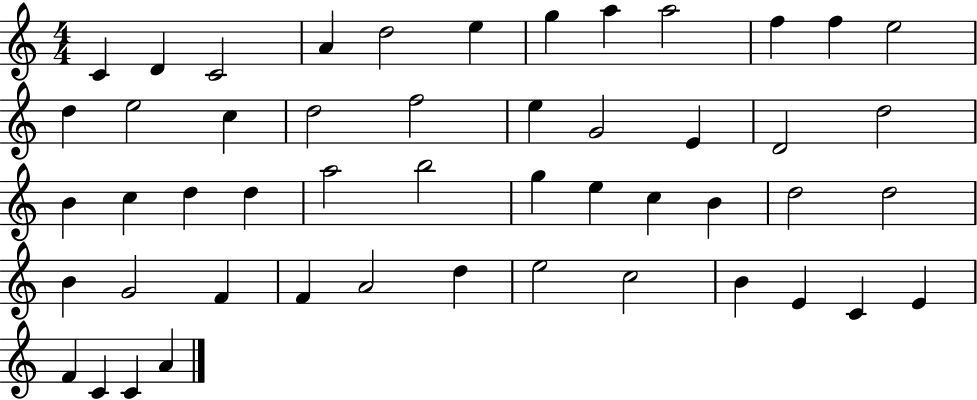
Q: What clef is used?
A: treble